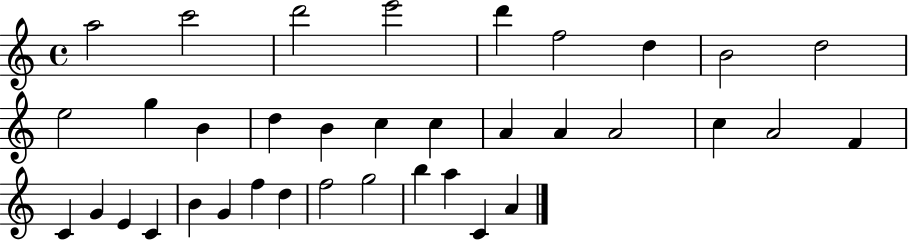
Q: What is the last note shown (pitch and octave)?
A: A4